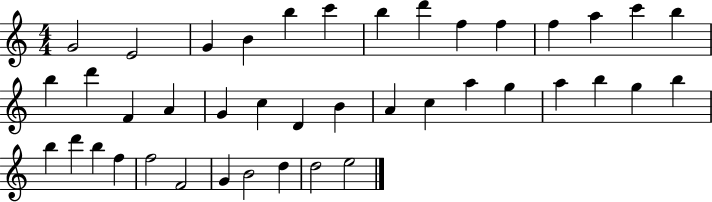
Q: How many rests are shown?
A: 0